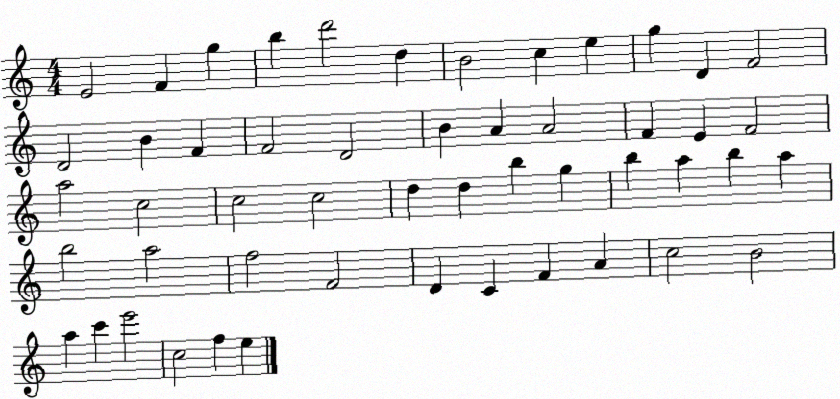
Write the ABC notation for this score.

X:1
T:
M:4/4
L:1/8
K:C
E4 F2 g2 | b2 d'4 d2 | B4 c2 e2 | g2 D2 F4 |
D4 B2 F2 | F4 D4 | B2 A2 A4 | F2 E2 F4 |
a4 c4 | c4 c4 | d2 d2 b2 g2 | b2 a2 b2 a2 |
b4 a4 | f4 F4 | D2 C2 F2 A2 | c4 B4 |
a2 c'2 e'4 | c4 f2 e2 |]